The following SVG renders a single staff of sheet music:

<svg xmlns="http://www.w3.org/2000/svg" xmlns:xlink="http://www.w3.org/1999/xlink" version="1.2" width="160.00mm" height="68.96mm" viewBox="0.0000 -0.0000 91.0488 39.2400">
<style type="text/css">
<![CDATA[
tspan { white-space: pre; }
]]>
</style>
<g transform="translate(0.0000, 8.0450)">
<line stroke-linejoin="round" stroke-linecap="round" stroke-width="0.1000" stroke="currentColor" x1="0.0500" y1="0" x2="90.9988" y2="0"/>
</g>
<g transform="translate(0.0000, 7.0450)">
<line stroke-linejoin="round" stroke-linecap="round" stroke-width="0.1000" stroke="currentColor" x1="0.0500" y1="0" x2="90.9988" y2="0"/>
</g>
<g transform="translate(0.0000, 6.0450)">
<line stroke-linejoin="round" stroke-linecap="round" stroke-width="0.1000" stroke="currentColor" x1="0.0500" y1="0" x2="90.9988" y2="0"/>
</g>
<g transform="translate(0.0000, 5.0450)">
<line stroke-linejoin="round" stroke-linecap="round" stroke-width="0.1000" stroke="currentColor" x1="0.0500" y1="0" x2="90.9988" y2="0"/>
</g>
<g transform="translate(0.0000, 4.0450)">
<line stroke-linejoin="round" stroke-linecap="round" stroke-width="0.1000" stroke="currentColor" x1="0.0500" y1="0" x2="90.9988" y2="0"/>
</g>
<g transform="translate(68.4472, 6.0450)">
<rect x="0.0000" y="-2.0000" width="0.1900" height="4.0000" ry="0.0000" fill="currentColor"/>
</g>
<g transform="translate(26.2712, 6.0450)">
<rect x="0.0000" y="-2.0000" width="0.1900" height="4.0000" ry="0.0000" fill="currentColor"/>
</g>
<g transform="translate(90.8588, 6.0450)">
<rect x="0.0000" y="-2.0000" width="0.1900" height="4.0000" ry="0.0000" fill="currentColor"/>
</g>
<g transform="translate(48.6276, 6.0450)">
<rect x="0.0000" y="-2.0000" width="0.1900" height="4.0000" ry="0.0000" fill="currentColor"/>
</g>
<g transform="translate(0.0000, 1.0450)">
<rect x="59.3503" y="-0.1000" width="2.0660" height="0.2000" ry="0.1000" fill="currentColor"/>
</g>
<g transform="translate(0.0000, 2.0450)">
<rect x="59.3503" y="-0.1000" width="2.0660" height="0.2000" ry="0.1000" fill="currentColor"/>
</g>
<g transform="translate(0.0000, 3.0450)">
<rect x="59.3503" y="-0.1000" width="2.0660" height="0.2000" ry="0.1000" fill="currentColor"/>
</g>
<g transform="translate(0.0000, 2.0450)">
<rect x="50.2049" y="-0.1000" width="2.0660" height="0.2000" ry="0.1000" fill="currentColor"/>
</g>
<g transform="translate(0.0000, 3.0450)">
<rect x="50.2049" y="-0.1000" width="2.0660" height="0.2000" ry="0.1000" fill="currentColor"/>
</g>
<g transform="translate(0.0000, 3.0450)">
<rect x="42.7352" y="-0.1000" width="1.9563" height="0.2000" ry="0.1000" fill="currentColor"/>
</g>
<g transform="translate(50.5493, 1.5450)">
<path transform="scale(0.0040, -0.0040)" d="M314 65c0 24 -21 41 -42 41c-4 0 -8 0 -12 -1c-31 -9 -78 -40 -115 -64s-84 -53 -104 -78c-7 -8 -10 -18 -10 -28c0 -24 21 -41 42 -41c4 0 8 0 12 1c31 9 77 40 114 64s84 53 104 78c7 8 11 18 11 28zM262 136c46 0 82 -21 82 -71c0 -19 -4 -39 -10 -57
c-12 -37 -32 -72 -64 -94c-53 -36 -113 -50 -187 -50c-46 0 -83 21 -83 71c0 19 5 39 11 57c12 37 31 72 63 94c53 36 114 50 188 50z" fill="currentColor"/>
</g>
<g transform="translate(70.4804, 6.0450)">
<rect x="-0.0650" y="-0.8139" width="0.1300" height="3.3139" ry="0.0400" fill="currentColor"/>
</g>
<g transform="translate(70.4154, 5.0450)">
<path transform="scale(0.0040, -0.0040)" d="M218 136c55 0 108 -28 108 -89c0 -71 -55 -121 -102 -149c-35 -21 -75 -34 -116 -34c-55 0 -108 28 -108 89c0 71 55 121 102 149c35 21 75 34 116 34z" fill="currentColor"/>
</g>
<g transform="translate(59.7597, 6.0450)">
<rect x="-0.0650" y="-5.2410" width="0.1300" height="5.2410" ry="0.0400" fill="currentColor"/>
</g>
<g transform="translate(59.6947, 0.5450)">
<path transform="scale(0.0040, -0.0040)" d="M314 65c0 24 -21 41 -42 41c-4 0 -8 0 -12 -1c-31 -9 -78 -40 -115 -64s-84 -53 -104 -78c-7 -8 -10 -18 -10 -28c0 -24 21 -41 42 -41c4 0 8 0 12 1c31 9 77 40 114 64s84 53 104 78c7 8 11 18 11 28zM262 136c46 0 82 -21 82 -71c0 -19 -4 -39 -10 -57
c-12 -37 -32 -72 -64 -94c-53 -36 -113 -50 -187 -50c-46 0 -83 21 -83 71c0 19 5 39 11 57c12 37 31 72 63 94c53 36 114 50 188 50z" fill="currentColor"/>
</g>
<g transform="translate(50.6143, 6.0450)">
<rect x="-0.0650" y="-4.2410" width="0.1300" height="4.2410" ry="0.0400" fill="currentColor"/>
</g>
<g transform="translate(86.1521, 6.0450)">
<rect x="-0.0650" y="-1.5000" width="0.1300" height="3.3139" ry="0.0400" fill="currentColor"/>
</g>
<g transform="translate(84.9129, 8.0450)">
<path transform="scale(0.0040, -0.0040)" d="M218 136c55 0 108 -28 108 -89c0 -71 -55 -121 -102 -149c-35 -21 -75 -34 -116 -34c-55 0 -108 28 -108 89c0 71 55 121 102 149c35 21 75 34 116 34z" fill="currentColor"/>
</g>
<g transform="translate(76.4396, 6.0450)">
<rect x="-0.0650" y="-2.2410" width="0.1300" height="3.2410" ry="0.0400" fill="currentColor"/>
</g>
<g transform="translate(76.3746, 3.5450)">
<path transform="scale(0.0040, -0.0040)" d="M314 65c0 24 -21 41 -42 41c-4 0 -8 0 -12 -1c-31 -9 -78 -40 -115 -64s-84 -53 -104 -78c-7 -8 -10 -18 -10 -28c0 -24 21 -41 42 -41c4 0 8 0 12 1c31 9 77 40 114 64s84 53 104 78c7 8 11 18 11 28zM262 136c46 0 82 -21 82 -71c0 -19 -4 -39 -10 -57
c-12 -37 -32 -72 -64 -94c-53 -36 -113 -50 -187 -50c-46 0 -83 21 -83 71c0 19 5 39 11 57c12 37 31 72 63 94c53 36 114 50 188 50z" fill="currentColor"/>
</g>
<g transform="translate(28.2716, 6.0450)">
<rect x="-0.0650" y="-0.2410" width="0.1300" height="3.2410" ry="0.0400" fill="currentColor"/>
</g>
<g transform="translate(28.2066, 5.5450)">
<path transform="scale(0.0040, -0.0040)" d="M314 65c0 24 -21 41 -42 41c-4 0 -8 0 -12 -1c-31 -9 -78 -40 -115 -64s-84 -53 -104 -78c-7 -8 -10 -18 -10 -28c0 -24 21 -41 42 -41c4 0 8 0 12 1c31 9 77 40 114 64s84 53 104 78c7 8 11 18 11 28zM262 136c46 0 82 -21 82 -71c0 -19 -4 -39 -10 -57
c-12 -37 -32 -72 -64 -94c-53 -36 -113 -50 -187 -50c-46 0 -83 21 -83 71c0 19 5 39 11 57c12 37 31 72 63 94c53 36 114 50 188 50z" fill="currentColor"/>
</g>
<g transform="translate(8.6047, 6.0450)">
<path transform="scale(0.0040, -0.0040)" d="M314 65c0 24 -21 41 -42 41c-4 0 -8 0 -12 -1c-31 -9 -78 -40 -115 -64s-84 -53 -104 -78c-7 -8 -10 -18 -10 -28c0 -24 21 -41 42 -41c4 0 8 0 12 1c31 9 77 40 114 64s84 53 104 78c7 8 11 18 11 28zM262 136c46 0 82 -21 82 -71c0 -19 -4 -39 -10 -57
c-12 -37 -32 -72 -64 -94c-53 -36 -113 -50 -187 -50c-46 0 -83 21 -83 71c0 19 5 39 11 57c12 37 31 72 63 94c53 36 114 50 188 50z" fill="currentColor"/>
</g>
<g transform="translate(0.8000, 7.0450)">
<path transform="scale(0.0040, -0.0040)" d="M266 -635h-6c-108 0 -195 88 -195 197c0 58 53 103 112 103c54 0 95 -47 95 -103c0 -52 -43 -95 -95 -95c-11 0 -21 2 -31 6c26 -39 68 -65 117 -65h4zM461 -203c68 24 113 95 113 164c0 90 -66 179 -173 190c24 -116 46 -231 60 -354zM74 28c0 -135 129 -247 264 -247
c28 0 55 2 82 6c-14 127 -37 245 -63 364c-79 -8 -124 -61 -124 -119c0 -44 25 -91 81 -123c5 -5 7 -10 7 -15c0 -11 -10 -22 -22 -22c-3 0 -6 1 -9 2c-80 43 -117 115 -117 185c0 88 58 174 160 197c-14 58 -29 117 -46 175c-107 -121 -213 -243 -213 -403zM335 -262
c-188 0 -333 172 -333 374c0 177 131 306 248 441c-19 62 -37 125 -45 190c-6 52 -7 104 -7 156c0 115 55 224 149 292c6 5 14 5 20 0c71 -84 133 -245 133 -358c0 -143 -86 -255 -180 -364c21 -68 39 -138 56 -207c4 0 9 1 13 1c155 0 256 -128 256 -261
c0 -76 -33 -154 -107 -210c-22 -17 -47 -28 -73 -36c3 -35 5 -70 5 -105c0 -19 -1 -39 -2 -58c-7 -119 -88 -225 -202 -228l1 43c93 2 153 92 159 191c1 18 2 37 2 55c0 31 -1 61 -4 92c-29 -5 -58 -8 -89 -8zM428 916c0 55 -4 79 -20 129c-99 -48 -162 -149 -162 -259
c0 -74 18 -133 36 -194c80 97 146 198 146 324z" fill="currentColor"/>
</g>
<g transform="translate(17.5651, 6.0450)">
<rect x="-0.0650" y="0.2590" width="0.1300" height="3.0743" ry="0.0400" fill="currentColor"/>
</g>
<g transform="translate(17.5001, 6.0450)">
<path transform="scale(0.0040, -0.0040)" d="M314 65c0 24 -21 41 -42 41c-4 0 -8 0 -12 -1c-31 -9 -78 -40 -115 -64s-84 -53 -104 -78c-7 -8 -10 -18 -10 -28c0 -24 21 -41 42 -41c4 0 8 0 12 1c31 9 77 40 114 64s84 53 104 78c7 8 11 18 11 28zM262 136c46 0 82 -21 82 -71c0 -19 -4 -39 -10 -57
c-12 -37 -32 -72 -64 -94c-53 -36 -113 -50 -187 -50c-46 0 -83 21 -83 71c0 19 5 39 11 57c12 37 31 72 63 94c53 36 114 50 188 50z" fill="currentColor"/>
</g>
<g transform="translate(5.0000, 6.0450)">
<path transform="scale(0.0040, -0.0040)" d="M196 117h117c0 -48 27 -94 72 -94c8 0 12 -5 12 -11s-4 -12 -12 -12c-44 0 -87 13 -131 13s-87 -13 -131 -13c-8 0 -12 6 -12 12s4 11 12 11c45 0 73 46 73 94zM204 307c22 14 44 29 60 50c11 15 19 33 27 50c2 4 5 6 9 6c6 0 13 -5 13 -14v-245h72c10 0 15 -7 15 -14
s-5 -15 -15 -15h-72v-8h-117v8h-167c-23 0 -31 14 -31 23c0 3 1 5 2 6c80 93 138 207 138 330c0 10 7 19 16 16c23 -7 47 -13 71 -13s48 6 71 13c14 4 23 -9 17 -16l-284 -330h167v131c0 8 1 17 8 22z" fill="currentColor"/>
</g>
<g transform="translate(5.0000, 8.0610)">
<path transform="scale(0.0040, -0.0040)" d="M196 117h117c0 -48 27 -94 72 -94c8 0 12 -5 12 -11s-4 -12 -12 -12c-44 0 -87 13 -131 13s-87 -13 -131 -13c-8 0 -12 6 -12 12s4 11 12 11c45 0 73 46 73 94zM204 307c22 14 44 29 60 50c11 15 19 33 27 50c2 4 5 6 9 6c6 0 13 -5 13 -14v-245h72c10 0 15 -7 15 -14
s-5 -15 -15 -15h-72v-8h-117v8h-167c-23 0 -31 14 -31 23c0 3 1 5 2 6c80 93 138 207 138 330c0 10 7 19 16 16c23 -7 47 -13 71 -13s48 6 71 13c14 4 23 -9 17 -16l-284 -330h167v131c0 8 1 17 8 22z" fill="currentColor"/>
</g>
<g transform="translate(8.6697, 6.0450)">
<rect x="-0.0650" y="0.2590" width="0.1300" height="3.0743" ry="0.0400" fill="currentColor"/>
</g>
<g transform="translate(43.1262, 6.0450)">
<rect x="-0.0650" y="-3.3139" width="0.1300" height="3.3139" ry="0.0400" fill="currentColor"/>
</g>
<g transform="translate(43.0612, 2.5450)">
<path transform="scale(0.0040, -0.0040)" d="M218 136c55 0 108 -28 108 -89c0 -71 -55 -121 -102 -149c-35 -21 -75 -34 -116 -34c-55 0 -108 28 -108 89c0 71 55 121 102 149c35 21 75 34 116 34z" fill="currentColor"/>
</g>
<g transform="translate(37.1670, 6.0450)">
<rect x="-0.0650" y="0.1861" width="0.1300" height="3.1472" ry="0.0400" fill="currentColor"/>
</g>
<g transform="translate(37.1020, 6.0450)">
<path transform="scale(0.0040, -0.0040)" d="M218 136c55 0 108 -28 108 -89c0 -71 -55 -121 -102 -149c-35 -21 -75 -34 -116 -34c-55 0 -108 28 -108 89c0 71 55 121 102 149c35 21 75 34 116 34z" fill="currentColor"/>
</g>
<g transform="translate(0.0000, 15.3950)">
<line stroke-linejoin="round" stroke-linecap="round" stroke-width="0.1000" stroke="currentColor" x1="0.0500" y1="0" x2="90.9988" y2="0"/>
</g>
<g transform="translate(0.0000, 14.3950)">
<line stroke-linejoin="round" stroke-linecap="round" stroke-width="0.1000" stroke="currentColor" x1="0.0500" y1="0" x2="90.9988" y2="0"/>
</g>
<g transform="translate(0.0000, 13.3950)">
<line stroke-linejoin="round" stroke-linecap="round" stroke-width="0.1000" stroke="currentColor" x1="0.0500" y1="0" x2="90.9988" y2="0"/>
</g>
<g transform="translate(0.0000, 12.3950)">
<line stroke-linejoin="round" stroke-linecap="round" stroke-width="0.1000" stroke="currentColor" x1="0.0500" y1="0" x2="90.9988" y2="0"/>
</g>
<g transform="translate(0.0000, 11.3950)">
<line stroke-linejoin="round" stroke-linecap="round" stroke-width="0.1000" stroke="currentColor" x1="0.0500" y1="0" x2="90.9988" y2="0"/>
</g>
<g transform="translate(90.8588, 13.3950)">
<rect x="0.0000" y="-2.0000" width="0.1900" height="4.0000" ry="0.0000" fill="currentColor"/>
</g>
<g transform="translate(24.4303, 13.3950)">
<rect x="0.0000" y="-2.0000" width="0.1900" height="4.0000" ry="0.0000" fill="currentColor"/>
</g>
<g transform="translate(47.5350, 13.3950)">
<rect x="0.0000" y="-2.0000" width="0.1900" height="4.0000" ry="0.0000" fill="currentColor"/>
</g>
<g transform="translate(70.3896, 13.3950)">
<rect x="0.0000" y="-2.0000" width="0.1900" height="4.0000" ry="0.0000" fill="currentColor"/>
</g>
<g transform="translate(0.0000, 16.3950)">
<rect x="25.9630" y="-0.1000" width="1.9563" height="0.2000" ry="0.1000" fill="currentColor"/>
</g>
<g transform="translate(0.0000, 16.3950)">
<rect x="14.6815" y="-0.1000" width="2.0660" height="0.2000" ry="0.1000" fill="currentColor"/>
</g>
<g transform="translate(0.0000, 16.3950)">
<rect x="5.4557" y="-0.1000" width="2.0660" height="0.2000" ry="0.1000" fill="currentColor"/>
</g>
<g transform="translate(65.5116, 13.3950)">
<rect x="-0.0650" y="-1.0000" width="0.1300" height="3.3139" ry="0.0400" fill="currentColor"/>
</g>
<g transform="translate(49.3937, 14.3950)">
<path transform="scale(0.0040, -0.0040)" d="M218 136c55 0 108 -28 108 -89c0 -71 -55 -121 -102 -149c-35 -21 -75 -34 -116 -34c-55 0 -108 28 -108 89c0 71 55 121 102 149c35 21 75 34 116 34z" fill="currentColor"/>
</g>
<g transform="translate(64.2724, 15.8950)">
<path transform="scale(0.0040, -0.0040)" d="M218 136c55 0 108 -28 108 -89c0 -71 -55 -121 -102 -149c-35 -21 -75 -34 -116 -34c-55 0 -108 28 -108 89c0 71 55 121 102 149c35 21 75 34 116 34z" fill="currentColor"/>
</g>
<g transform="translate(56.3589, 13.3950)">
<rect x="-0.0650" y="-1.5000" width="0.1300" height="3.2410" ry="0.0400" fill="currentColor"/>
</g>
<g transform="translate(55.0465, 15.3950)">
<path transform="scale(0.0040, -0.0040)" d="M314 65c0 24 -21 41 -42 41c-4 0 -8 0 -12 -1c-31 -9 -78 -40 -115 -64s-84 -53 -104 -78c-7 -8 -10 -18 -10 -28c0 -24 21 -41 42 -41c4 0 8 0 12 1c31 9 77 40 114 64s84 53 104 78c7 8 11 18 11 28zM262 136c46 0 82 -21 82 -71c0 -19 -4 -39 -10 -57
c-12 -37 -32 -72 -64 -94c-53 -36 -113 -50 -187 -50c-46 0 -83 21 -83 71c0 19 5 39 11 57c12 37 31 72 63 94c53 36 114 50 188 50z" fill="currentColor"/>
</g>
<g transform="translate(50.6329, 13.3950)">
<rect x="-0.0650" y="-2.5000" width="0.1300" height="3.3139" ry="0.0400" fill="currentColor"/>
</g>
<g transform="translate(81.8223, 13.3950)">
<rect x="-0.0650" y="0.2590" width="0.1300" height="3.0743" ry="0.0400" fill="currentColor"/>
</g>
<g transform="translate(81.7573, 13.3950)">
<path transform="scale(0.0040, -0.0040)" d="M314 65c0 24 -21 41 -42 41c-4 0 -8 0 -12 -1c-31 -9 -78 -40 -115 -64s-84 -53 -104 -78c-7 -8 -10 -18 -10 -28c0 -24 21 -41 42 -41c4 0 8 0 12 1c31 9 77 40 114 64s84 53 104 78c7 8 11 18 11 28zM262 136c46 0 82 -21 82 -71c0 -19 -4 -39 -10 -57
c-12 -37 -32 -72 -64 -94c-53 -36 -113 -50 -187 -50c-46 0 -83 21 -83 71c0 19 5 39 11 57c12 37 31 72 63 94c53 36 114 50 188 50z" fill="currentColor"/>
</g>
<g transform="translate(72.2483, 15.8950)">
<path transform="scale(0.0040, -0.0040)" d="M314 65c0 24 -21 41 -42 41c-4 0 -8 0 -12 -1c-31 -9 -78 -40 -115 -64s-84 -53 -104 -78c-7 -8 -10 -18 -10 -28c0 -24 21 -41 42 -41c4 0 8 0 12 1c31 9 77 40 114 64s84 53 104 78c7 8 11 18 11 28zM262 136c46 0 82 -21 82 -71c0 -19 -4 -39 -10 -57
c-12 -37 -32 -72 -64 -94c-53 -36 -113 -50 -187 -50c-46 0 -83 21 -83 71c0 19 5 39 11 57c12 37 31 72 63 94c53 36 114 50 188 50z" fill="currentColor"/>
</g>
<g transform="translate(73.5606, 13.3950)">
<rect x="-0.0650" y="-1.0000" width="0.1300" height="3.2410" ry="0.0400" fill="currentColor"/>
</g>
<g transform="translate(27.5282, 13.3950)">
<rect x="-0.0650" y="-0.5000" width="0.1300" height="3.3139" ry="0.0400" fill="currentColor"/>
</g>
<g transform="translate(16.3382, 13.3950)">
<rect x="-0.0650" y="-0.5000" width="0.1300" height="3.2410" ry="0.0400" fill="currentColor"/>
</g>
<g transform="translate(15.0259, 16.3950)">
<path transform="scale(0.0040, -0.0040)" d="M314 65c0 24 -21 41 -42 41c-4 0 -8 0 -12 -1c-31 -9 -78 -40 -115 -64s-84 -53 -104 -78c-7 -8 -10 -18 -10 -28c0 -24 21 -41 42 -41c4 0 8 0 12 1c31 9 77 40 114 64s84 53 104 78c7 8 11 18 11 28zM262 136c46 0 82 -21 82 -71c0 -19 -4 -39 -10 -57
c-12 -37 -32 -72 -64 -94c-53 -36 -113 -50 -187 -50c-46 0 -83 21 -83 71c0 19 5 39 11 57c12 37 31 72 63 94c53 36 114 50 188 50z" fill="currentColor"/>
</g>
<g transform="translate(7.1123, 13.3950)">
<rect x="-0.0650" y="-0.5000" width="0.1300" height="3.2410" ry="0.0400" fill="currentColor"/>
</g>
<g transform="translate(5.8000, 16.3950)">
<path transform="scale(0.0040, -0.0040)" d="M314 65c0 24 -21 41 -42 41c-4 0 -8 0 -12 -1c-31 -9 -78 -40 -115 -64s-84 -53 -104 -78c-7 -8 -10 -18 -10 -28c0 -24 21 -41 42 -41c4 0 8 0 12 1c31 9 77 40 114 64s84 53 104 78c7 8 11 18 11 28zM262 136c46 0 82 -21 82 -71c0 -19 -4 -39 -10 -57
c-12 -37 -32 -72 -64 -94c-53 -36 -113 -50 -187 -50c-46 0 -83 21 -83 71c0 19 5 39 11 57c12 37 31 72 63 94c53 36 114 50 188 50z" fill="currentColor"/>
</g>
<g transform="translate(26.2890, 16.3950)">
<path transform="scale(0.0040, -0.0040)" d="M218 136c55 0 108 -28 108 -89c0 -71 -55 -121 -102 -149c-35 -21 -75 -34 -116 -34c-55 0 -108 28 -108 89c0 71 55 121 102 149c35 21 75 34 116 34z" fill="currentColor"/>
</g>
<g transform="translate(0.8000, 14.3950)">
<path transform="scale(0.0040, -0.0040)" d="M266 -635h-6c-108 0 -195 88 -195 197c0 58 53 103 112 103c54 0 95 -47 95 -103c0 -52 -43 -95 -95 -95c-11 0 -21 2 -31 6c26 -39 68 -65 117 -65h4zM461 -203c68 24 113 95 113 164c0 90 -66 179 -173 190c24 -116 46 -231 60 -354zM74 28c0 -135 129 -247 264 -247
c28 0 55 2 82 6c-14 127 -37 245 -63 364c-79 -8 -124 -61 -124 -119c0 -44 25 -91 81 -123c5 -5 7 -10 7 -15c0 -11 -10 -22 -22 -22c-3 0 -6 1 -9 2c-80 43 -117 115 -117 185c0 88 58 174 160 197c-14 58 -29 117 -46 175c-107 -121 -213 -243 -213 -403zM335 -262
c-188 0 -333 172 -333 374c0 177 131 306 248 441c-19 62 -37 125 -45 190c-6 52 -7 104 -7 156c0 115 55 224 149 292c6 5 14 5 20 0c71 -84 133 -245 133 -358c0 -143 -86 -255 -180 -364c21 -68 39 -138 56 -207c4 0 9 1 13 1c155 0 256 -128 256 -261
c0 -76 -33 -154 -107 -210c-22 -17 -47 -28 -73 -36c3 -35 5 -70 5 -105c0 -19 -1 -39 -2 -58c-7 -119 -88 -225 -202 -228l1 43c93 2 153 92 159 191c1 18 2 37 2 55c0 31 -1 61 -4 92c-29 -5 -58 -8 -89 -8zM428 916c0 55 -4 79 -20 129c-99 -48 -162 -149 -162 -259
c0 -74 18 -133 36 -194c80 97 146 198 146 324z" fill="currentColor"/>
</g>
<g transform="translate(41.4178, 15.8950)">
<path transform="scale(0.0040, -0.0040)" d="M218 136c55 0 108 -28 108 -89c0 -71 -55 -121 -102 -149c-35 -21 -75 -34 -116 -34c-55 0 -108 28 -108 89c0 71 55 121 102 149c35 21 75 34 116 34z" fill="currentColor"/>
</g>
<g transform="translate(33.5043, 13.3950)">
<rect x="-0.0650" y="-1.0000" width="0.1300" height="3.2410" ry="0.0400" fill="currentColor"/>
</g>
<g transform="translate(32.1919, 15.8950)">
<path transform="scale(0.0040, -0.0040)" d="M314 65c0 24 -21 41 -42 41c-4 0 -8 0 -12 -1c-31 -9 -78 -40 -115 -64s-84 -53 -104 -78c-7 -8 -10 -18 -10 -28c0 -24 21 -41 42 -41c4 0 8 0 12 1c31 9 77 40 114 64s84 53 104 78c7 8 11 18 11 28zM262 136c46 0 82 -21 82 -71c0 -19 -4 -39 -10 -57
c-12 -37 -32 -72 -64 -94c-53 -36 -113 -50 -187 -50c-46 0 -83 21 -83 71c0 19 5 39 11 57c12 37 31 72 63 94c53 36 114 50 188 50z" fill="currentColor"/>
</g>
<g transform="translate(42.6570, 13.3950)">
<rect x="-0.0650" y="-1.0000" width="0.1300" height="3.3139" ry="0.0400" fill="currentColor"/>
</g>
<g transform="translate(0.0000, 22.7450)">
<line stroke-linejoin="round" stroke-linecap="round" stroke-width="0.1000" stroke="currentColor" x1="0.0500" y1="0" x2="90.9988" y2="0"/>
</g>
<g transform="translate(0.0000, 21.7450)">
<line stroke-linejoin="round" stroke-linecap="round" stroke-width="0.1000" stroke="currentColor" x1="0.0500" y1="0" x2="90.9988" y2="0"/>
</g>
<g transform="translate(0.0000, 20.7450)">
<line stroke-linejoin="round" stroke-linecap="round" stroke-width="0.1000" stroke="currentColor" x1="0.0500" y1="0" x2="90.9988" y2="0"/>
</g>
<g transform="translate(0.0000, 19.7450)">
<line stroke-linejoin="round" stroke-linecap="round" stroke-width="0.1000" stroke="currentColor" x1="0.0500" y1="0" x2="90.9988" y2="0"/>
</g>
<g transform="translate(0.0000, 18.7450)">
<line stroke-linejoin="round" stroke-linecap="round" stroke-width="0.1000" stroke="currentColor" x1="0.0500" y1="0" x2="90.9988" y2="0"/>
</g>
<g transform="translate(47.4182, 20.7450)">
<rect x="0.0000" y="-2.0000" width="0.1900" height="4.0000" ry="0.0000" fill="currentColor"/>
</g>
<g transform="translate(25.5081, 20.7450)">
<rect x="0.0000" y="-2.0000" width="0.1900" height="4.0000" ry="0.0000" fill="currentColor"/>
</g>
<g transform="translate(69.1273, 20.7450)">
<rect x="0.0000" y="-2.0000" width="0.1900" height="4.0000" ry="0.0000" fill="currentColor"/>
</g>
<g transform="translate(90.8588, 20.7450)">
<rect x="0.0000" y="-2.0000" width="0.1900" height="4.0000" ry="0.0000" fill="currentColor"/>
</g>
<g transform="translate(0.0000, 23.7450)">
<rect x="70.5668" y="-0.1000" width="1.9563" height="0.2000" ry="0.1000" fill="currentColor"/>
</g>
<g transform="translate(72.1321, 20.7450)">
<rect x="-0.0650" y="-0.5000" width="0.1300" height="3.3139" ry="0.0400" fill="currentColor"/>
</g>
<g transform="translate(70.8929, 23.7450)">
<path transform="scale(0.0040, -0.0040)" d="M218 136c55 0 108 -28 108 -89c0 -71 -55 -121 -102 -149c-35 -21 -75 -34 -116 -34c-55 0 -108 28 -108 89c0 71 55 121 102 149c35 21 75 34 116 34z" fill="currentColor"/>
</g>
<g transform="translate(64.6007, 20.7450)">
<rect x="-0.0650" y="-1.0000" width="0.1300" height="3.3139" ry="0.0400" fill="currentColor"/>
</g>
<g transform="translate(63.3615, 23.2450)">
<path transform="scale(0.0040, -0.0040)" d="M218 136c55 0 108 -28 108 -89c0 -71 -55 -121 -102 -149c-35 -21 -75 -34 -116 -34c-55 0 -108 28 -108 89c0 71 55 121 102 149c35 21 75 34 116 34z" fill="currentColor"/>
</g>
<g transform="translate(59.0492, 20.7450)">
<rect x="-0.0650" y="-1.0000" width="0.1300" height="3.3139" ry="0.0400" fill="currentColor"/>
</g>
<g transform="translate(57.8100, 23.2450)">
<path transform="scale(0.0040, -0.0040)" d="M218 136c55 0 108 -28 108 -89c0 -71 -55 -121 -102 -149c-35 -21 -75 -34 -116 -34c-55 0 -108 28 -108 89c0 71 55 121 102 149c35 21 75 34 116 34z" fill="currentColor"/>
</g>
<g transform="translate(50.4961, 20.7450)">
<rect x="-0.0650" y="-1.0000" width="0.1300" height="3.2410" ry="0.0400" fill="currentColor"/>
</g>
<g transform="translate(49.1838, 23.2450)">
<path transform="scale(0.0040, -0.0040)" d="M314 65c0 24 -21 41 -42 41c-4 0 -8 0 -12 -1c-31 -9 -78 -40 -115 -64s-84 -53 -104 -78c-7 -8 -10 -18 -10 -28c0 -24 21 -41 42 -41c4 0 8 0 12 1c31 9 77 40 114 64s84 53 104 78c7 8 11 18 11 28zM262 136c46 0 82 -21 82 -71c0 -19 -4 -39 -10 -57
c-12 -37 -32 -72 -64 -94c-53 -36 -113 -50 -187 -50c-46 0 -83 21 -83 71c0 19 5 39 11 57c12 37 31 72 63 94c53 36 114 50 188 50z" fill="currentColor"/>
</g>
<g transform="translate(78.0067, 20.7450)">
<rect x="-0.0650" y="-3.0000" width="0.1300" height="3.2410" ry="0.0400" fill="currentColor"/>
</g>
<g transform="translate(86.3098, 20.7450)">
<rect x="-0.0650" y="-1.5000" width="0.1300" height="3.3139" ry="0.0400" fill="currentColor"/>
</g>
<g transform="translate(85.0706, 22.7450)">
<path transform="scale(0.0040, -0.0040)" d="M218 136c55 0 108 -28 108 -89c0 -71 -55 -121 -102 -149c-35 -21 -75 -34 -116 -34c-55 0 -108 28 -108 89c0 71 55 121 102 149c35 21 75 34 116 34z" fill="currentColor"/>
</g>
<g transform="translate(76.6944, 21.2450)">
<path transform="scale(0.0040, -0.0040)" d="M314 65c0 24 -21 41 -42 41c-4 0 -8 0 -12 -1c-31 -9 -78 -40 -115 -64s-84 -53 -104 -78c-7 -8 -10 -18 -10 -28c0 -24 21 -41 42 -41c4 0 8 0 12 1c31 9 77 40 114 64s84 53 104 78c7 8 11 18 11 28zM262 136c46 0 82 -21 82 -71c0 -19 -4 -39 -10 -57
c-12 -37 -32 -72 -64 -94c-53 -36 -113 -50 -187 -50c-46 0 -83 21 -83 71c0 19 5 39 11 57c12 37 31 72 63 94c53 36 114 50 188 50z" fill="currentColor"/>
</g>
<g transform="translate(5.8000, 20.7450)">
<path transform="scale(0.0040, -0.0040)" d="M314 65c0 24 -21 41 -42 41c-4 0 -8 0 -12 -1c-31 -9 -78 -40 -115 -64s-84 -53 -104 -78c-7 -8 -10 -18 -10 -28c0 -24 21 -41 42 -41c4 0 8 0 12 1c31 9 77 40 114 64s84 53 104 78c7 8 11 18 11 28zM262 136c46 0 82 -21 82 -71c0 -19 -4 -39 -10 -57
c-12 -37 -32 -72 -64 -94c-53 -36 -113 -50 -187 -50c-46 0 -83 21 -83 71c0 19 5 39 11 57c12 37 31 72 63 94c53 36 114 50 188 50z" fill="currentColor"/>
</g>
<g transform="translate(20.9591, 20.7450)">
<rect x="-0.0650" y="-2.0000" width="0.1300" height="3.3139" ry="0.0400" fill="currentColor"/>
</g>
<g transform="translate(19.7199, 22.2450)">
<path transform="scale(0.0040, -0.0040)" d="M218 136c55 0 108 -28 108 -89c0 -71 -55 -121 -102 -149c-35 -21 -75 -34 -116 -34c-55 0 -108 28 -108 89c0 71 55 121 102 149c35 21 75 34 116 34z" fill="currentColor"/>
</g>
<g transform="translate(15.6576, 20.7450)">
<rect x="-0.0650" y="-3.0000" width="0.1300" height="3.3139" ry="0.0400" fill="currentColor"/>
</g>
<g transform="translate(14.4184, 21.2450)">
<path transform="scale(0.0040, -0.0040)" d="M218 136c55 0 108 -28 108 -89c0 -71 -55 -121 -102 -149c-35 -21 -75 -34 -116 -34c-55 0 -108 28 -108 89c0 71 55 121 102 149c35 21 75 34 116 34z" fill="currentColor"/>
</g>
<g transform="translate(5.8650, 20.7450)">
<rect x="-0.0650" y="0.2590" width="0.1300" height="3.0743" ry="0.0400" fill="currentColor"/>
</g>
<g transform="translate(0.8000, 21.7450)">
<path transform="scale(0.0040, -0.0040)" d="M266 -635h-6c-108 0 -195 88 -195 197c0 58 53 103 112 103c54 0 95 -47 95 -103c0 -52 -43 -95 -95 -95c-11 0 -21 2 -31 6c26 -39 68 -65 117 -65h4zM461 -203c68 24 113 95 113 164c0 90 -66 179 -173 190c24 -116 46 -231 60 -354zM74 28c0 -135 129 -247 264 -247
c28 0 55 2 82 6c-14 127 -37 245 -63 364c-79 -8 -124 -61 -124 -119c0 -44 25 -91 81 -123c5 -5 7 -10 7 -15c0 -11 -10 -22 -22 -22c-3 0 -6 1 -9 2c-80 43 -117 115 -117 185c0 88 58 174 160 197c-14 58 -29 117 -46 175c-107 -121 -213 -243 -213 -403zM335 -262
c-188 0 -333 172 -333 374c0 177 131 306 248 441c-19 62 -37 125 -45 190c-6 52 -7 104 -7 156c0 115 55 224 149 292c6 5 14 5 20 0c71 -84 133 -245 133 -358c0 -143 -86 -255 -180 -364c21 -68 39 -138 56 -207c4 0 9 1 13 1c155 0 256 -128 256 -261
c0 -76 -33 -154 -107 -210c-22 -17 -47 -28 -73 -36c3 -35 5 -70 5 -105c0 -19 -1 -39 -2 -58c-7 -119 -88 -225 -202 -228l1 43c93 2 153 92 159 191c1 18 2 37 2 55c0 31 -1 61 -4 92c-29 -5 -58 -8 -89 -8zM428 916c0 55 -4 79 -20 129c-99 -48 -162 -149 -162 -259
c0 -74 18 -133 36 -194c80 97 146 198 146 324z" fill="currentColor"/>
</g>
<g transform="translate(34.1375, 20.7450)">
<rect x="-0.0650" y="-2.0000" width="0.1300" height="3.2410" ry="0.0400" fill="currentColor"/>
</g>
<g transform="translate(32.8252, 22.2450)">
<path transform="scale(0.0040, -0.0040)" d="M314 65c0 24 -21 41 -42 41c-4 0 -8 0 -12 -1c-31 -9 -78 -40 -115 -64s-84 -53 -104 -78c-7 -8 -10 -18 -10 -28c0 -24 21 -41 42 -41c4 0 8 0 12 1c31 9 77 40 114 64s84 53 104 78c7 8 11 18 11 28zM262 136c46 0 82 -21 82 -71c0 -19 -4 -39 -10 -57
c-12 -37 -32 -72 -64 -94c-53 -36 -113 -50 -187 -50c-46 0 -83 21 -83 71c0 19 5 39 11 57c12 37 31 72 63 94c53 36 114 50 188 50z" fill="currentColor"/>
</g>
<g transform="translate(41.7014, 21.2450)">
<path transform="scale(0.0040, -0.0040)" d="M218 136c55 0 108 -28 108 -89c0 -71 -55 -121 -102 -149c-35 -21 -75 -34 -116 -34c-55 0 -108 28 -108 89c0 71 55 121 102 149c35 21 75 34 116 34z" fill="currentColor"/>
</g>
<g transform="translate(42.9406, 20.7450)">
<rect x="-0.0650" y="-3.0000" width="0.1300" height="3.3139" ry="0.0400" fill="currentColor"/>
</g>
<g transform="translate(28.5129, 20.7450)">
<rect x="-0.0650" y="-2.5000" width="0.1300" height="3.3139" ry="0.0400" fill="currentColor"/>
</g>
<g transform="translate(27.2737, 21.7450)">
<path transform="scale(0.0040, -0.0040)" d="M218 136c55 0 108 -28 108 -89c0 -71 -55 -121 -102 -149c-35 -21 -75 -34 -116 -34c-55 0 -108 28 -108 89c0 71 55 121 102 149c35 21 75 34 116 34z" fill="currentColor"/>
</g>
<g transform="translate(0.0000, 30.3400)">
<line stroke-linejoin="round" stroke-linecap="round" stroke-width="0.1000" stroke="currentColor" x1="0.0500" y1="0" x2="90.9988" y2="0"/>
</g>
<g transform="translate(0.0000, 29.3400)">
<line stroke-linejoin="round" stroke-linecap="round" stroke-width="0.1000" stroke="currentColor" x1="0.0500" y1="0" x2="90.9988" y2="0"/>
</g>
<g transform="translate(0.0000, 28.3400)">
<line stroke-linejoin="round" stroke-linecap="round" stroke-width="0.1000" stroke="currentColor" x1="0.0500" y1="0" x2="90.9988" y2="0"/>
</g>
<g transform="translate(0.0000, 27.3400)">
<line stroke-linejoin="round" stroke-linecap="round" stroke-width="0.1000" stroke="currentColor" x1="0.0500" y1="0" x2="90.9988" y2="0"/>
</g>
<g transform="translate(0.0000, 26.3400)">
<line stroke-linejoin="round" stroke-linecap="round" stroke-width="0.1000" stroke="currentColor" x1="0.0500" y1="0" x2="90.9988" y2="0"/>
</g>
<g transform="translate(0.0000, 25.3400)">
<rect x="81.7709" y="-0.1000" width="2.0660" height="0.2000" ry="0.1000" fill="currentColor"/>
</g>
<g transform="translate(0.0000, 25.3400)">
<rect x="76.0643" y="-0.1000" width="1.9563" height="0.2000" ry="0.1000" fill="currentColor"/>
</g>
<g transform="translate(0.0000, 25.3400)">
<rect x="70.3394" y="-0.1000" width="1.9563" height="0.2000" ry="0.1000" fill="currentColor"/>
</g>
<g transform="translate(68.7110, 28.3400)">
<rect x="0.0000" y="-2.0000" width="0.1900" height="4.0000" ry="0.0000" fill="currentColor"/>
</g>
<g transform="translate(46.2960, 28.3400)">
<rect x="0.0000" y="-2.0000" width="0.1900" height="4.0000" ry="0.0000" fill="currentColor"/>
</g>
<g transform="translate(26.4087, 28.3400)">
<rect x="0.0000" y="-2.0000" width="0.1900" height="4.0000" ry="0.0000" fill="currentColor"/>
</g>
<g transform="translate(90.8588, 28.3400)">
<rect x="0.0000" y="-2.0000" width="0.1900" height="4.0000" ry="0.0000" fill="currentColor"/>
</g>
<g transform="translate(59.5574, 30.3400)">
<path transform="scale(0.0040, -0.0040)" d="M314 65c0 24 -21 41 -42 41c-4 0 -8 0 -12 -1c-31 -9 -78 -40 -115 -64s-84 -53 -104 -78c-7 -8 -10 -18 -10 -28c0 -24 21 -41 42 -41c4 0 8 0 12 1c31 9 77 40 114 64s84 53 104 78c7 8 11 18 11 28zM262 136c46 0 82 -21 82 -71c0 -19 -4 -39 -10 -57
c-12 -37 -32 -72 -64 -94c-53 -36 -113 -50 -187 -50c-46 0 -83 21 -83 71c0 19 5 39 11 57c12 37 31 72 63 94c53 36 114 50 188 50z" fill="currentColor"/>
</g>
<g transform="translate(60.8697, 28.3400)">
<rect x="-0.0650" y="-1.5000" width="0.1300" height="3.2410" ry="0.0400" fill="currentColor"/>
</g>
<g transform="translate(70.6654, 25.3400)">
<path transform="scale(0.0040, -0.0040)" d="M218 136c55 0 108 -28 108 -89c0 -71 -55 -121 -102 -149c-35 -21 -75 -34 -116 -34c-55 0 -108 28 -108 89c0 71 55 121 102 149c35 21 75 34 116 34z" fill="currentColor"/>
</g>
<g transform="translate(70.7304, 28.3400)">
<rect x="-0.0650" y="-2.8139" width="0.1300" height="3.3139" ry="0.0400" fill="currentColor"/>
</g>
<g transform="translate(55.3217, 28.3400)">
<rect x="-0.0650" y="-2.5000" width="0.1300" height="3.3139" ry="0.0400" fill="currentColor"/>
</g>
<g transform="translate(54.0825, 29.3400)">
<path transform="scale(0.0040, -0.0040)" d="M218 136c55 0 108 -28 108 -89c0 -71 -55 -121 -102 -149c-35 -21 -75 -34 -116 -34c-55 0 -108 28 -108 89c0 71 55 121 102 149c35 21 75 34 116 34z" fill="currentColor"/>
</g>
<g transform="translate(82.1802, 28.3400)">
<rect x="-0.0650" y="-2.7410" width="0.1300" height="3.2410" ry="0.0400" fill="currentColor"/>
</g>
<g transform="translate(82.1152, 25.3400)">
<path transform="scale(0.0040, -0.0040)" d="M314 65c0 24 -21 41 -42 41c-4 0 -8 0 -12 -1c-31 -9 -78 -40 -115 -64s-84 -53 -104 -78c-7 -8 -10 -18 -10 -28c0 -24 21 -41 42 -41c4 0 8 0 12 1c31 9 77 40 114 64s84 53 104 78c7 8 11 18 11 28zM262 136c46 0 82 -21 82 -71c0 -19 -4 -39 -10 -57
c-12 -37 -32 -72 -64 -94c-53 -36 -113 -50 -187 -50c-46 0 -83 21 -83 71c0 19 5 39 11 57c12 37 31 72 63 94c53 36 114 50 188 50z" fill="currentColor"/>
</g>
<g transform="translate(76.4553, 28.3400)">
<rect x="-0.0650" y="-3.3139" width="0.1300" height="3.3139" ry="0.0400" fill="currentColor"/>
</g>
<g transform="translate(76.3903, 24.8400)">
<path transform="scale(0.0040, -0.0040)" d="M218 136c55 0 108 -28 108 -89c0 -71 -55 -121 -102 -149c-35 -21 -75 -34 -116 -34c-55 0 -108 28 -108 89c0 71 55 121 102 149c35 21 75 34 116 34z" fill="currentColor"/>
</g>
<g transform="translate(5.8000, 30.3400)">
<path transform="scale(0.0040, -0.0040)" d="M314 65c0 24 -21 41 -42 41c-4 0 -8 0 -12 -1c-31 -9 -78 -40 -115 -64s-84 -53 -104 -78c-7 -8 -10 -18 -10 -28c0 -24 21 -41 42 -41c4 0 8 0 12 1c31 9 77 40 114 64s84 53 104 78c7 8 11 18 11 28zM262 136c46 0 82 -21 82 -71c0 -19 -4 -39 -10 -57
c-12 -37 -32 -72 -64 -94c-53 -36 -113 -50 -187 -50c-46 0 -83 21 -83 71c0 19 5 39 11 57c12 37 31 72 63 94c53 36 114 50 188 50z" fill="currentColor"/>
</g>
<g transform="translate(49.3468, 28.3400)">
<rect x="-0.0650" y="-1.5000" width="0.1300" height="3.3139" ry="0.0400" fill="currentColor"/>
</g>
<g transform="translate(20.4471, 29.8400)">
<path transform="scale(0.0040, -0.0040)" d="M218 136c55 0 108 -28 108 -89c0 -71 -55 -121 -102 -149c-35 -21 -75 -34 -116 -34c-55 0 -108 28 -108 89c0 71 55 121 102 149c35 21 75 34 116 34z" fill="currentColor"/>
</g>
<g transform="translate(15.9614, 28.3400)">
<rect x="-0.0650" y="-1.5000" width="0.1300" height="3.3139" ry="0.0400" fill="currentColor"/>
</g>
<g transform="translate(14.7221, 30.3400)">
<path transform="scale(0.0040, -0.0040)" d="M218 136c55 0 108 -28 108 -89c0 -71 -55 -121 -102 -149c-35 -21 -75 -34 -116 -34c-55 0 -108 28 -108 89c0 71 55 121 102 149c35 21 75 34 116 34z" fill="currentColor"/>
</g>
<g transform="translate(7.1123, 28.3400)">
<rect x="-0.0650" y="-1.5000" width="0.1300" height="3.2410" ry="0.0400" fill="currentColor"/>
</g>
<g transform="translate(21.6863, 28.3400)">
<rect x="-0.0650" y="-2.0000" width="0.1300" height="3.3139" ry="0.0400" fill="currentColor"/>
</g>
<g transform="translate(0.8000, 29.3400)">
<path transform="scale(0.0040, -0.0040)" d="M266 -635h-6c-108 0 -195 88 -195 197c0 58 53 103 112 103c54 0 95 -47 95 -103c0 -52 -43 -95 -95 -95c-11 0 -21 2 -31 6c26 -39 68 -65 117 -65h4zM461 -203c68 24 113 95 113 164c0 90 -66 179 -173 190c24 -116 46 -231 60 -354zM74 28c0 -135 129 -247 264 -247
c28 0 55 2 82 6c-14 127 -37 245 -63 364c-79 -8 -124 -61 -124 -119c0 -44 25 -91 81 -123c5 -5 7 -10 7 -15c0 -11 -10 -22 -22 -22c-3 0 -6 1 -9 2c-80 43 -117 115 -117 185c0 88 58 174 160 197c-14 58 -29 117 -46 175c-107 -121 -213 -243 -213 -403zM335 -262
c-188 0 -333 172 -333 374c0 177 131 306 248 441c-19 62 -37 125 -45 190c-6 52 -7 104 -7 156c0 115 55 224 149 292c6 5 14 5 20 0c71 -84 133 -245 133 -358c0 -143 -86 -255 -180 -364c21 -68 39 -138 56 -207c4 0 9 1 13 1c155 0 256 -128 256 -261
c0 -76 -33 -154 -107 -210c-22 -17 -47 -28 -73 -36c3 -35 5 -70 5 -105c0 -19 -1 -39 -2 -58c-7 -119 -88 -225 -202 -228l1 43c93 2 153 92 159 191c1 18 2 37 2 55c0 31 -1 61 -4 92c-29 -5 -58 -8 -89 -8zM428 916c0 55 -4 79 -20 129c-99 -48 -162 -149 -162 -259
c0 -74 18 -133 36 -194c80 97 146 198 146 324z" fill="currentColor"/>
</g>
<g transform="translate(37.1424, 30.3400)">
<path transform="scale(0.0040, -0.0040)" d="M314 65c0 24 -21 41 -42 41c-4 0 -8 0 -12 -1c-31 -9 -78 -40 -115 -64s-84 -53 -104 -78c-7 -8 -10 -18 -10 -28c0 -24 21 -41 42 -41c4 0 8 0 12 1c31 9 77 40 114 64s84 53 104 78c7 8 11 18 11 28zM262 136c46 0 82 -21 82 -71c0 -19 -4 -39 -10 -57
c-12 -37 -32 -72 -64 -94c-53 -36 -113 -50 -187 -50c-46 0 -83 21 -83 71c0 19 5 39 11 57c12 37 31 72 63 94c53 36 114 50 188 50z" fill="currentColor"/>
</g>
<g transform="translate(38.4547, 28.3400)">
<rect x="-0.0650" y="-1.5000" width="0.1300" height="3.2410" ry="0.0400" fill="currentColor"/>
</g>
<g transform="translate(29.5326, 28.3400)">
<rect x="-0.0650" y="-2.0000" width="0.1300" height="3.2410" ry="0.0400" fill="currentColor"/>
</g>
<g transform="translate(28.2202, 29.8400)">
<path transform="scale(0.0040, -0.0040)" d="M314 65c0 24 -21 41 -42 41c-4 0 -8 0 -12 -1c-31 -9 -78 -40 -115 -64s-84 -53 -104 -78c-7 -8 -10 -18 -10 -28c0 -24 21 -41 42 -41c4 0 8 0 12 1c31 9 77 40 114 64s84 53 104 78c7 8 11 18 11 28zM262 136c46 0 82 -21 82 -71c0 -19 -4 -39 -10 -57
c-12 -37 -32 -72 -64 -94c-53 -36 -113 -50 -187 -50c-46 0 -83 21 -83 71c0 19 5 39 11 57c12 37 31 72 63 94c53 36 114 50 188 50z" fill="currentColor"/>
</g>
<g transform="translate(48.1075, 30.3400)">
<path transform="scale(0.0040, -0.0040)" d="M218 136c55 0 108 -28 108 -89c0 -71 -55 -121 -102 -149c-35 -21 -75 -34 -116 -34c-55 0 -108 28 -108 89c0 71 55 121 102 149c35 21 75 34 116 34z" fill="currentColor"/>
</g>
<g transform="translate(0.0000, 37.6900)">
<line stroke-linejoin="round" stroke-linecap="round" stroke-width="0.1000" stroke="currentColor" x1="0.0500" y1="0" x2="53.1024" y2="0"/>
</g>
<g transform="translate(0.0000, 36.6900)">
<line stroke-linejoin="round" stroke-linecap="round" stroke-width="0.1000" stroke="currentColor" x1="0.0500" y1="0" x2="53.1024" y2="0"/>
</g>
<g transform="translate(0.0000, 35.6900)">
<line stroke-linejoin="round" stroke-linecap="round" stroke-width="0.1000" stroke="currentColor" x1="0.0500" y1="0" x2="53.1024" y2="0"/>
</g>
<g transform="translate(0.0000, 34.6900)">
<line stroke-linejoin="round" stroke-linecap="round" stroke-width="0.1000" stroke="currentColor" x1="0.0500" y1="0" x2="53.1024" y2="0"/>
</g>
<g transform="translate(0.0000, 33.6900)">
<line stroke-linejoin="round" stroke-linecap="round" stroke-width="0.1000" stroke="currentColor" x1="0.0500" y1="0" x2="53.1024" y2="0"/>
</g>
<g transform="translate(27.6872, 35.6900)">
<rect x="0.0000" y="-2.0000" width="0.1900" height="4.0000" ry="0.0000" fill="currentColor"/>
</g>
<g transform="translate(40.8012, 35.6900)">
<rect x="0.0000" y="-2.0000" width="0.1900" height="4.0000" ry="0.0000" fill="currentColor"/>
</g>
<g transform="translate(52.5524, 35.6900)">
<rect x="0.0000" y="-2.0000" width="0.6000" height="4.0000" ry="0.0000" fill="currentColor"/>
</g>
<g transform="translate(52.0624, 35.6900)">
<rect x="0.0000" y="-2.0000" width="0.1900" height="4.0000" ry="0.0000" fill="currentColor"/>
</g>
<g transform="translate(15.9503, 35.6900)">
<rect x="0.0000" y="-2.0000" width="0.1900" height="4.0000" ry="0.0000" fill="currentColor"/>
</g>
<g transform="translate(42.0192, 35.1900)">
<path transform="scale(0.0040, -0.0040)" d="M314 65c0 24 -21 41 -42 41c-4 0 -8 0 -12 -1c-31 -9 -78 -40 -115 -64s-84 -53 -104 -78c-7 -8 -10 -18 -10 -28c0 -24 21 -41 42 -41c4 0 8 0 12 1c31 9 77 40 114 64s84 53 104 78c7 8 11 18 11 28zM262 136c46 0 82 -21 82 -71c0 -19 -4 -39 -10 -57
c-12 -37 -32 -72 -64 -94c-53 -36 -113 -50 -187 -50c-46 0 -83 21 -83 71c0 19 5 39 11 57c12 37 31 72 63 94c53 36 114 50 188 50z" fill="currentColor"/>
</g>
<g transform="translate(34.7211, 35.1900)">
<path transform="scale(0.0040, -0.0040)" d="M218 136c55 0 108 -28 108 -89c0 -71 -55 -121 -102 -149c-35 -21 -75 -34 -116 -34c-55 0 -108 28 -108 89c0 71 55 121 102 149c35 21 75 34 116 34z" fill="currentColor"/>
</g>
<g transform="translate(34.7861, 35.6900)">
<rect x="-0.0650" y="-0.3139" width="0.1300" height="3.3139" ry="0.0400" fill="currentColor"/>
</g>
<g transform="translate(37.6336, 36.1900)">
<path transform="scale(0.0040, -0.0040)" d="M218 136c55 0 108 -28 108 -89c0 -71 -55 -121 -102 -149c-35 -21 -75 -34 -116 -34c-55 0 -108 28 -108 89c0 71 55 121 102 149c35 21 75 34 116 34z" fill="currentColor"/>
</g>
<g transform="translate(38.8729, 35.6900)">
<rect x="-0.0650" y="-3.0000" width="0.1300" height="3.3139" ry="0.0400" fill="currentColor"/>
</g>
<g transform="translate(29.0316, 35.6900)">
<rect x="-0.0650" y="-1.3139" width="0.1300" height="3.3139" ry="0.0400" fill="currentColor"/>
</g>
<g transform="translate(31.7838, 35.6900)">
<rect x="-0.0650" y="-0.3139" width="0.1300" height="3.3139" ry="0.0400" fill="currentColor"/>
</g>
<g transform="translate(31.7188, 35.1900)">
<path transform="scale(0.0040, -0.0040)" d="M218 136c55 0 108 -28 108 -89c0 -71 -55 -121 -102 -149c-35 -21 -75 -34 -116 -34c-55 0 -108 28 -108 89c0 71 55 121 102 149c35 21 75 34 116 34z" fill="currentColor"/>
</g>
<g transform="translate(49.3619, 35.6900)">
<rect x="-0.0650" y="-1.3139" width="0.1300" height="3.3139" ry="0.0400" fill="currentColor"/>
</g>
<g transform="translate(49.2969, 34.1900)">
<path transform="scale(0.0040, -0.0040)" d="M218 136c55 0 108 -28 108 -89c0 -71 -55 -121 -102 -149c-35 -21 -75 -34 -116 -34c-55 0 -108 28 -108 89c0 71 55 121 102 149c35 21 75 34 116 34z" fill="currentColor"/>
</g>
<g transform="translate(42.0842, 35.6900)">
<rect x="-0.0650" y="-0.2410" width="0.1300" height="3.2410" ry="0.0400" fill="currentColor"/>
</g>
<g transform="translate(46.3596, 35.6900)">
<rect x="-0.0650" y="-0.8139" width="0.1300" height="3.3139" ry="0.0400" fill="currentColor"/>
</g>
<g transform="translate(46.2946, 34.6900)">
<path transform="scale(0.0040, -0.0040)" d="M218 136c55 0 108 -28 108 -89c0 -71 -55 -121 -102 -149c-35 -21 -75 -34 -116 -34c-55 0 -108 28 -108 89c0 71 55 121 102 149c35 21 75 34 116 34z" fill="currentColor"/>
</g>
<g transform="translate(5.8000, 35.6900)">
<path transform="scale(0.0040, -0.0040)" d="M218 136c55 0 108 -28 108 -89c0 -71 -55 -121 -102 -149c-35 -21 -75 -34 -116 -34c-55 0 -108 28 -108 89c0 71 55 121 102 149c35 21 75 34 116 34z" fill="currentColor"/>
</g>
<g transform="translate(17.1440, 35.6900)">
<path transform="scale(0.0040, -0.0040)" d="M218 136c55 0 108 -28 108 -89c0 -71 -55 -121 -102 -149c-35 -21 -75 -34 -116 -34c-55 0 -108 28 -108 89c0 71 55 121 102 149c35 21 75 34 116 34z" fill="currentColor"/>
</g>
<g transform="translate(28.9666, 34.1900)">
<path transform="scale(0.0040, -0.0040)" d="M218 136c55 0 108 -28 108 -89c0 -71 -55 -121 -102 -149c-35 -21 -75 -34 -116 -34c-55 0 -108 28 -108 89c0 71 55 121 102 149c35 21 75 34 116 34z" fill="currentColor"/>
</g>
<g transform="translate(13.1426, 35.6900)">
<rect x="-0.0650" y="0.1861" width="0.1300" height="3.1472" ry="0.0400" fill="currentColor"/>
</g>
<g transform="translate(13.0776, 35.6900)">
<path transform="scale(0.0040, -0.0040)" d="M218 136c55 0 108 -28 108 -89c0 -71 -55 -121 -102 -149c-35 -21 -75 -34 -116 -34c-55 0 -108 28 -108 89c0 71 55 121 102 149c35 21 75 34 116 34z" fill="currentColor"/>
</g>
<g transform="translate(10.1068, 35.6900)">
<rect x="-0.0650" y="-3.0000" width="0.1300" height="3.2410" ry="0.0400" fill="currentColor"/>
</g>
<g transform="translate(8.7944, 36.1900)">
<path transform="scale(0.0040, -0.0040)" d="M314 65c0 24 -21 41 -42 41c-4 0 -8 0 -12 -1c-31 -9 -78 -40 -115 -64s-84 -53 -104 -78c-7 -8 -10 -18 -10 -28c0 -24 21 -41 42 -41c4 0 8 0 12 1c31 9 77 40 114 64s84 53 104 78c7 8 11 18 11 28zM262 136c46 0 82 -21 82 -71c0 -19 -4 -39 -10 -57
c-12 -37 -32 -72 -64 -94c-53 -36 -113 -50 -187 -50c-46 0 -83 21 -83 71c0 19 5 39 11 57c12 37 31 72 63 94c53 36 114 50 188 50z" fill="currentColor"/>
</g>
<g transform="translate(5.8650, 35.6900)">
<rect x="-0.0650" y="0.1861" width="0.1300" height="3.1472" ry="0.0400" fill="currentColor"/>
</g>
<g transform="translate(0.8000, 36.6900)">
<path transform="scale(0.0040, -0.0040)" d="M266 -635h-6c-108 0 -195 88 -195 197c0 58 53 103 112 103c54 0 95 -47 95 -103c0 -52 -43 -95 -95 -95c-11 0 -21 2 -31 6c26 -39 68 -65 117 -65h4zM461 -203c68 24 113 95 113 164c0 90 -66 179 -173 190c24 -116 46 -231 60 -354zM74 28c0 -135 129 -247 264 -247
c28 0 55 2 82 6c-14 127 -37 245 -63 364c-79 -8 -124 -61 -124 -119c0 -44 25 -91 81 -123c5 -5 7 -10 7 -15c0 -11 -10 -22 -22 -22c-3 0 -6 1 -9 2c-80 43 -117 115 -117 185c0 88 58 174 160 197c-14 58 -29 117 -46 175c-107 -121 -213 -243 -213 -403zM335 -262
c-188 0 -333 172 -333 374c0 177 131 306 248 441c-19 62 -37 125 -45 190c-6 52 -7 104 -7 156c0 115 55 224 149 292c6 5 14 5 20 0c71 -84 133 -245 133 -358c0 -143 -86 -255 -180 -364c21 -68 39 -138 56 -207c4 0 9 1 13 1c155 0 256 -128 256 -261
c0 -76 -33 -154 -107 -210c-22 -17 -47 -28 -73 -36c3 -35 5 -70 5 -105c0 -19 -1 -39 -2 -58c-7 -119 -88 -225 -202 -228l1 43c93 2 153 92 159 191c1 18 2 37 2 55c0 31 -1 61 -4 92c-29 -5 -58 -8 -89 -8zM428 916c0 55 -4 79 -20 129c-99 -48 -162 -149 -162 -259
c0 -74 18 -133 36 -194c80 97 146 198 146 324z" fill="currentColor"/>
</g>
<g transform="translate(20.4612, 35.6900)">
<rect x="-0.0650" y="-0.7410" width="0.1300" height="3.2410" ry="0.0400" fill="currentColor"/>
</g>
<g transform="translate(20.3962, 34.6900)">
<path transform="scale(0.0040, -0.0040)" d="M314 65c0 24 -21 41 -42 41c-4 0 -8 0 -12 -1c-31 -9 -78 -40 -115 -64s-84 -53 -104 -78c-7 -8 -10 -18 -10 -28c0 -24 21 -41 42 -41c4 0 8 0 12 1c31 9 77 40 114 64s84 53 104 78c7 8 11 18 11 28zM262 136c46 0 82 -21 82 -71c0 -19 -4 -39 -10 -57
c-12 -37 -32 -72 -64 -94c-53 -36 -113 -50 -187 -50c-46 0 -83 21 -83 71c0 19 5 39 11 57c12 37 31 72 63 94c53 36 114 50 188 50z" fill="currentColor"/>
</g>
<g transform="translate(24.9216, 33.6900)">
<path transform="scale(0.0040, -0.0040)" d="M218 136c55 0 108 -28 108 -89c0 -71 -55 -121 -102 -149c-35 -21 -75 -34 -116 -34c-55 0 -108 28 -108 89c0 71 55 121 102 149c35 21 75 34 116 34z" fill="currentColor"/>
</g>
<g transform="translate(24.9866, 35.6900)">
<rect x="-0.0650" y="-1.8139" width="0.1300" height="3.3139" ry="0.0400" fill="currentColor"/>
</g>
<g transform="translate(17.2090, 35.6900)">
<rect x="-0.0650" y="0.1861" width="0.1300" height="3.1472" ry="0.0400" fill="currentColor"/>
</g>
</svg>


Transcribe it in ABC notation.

X:1
T:
M:4/4
L:1/8
K:C
B4 B4 | c4 B2 b2 | d'4 f'4 | d2 g4 E2 |
C4 C4 | C2 D4 D2 | G2 E4 D2 | D4 B4 |
B4 A2 F2 | G2 F4 A2 | D4 D2 D2 | C2 A4 E2 |
E4 E2 F2 | F4 E4 | E2 G2 E4 | a2 b2 a4 |
B2 A4 B2 | B2 d4 f2 | e2 c2 c2 A2 | c4 d2 e2 |]